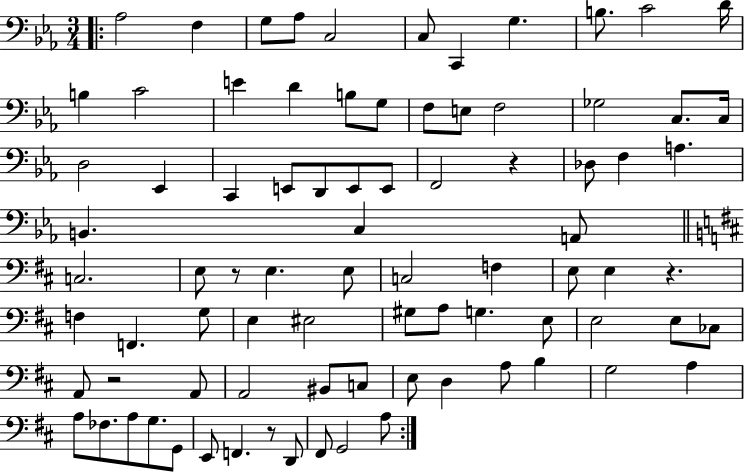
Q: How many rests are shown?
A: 5